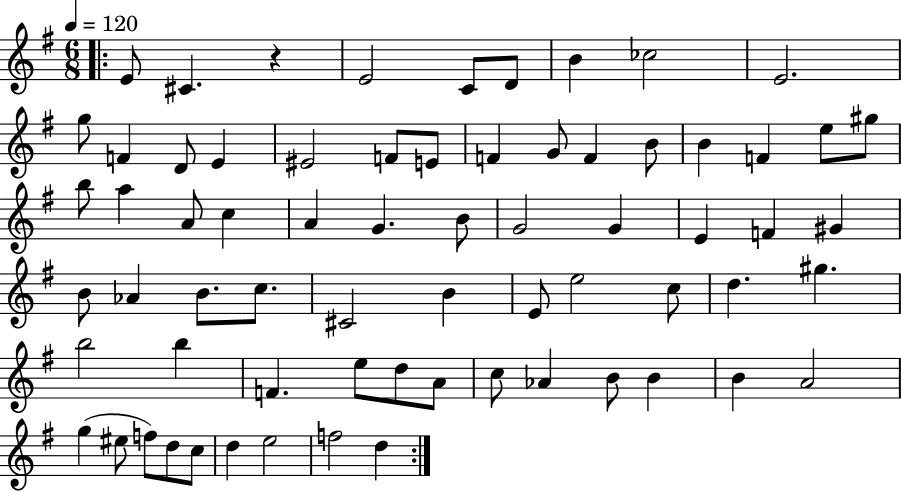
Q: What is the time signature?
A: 6/8